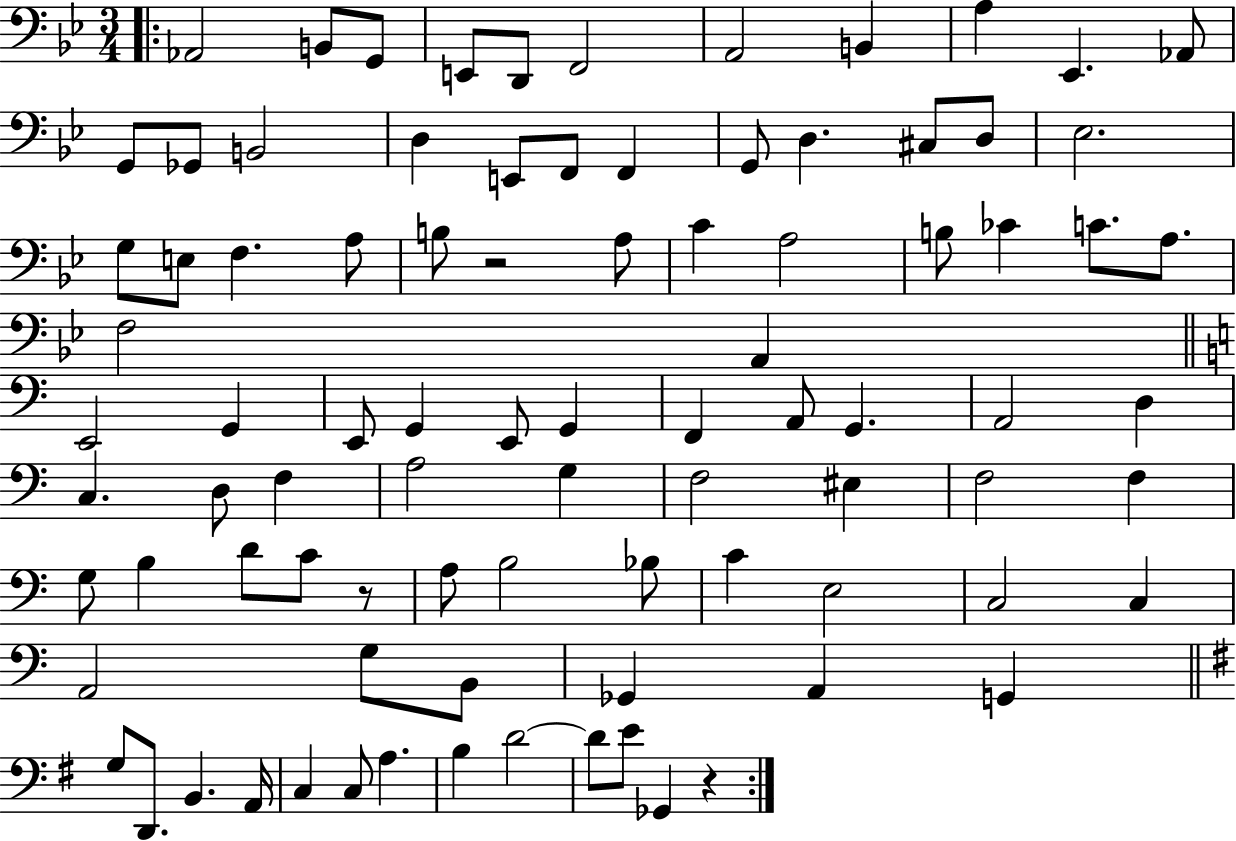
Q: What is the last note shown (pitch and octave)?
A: Gb2